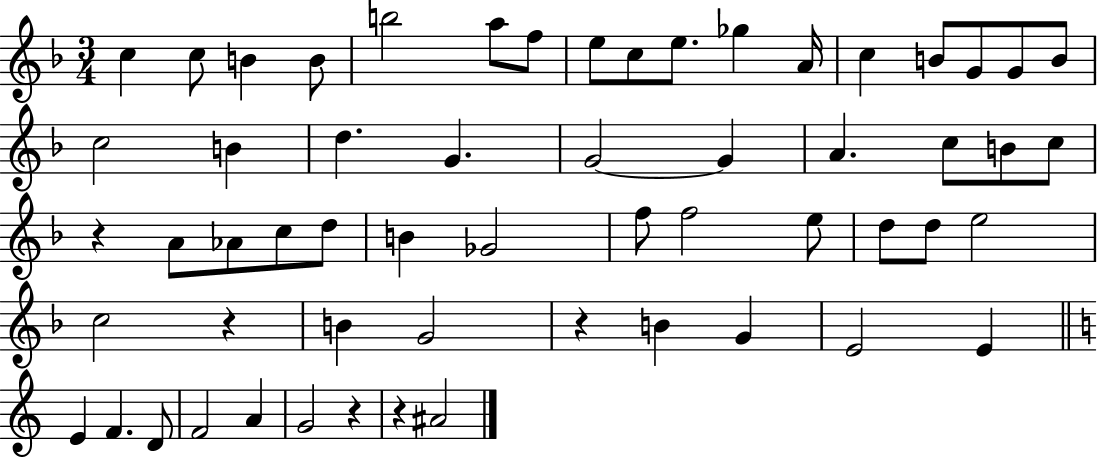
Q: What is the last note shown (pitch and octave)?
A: A#4